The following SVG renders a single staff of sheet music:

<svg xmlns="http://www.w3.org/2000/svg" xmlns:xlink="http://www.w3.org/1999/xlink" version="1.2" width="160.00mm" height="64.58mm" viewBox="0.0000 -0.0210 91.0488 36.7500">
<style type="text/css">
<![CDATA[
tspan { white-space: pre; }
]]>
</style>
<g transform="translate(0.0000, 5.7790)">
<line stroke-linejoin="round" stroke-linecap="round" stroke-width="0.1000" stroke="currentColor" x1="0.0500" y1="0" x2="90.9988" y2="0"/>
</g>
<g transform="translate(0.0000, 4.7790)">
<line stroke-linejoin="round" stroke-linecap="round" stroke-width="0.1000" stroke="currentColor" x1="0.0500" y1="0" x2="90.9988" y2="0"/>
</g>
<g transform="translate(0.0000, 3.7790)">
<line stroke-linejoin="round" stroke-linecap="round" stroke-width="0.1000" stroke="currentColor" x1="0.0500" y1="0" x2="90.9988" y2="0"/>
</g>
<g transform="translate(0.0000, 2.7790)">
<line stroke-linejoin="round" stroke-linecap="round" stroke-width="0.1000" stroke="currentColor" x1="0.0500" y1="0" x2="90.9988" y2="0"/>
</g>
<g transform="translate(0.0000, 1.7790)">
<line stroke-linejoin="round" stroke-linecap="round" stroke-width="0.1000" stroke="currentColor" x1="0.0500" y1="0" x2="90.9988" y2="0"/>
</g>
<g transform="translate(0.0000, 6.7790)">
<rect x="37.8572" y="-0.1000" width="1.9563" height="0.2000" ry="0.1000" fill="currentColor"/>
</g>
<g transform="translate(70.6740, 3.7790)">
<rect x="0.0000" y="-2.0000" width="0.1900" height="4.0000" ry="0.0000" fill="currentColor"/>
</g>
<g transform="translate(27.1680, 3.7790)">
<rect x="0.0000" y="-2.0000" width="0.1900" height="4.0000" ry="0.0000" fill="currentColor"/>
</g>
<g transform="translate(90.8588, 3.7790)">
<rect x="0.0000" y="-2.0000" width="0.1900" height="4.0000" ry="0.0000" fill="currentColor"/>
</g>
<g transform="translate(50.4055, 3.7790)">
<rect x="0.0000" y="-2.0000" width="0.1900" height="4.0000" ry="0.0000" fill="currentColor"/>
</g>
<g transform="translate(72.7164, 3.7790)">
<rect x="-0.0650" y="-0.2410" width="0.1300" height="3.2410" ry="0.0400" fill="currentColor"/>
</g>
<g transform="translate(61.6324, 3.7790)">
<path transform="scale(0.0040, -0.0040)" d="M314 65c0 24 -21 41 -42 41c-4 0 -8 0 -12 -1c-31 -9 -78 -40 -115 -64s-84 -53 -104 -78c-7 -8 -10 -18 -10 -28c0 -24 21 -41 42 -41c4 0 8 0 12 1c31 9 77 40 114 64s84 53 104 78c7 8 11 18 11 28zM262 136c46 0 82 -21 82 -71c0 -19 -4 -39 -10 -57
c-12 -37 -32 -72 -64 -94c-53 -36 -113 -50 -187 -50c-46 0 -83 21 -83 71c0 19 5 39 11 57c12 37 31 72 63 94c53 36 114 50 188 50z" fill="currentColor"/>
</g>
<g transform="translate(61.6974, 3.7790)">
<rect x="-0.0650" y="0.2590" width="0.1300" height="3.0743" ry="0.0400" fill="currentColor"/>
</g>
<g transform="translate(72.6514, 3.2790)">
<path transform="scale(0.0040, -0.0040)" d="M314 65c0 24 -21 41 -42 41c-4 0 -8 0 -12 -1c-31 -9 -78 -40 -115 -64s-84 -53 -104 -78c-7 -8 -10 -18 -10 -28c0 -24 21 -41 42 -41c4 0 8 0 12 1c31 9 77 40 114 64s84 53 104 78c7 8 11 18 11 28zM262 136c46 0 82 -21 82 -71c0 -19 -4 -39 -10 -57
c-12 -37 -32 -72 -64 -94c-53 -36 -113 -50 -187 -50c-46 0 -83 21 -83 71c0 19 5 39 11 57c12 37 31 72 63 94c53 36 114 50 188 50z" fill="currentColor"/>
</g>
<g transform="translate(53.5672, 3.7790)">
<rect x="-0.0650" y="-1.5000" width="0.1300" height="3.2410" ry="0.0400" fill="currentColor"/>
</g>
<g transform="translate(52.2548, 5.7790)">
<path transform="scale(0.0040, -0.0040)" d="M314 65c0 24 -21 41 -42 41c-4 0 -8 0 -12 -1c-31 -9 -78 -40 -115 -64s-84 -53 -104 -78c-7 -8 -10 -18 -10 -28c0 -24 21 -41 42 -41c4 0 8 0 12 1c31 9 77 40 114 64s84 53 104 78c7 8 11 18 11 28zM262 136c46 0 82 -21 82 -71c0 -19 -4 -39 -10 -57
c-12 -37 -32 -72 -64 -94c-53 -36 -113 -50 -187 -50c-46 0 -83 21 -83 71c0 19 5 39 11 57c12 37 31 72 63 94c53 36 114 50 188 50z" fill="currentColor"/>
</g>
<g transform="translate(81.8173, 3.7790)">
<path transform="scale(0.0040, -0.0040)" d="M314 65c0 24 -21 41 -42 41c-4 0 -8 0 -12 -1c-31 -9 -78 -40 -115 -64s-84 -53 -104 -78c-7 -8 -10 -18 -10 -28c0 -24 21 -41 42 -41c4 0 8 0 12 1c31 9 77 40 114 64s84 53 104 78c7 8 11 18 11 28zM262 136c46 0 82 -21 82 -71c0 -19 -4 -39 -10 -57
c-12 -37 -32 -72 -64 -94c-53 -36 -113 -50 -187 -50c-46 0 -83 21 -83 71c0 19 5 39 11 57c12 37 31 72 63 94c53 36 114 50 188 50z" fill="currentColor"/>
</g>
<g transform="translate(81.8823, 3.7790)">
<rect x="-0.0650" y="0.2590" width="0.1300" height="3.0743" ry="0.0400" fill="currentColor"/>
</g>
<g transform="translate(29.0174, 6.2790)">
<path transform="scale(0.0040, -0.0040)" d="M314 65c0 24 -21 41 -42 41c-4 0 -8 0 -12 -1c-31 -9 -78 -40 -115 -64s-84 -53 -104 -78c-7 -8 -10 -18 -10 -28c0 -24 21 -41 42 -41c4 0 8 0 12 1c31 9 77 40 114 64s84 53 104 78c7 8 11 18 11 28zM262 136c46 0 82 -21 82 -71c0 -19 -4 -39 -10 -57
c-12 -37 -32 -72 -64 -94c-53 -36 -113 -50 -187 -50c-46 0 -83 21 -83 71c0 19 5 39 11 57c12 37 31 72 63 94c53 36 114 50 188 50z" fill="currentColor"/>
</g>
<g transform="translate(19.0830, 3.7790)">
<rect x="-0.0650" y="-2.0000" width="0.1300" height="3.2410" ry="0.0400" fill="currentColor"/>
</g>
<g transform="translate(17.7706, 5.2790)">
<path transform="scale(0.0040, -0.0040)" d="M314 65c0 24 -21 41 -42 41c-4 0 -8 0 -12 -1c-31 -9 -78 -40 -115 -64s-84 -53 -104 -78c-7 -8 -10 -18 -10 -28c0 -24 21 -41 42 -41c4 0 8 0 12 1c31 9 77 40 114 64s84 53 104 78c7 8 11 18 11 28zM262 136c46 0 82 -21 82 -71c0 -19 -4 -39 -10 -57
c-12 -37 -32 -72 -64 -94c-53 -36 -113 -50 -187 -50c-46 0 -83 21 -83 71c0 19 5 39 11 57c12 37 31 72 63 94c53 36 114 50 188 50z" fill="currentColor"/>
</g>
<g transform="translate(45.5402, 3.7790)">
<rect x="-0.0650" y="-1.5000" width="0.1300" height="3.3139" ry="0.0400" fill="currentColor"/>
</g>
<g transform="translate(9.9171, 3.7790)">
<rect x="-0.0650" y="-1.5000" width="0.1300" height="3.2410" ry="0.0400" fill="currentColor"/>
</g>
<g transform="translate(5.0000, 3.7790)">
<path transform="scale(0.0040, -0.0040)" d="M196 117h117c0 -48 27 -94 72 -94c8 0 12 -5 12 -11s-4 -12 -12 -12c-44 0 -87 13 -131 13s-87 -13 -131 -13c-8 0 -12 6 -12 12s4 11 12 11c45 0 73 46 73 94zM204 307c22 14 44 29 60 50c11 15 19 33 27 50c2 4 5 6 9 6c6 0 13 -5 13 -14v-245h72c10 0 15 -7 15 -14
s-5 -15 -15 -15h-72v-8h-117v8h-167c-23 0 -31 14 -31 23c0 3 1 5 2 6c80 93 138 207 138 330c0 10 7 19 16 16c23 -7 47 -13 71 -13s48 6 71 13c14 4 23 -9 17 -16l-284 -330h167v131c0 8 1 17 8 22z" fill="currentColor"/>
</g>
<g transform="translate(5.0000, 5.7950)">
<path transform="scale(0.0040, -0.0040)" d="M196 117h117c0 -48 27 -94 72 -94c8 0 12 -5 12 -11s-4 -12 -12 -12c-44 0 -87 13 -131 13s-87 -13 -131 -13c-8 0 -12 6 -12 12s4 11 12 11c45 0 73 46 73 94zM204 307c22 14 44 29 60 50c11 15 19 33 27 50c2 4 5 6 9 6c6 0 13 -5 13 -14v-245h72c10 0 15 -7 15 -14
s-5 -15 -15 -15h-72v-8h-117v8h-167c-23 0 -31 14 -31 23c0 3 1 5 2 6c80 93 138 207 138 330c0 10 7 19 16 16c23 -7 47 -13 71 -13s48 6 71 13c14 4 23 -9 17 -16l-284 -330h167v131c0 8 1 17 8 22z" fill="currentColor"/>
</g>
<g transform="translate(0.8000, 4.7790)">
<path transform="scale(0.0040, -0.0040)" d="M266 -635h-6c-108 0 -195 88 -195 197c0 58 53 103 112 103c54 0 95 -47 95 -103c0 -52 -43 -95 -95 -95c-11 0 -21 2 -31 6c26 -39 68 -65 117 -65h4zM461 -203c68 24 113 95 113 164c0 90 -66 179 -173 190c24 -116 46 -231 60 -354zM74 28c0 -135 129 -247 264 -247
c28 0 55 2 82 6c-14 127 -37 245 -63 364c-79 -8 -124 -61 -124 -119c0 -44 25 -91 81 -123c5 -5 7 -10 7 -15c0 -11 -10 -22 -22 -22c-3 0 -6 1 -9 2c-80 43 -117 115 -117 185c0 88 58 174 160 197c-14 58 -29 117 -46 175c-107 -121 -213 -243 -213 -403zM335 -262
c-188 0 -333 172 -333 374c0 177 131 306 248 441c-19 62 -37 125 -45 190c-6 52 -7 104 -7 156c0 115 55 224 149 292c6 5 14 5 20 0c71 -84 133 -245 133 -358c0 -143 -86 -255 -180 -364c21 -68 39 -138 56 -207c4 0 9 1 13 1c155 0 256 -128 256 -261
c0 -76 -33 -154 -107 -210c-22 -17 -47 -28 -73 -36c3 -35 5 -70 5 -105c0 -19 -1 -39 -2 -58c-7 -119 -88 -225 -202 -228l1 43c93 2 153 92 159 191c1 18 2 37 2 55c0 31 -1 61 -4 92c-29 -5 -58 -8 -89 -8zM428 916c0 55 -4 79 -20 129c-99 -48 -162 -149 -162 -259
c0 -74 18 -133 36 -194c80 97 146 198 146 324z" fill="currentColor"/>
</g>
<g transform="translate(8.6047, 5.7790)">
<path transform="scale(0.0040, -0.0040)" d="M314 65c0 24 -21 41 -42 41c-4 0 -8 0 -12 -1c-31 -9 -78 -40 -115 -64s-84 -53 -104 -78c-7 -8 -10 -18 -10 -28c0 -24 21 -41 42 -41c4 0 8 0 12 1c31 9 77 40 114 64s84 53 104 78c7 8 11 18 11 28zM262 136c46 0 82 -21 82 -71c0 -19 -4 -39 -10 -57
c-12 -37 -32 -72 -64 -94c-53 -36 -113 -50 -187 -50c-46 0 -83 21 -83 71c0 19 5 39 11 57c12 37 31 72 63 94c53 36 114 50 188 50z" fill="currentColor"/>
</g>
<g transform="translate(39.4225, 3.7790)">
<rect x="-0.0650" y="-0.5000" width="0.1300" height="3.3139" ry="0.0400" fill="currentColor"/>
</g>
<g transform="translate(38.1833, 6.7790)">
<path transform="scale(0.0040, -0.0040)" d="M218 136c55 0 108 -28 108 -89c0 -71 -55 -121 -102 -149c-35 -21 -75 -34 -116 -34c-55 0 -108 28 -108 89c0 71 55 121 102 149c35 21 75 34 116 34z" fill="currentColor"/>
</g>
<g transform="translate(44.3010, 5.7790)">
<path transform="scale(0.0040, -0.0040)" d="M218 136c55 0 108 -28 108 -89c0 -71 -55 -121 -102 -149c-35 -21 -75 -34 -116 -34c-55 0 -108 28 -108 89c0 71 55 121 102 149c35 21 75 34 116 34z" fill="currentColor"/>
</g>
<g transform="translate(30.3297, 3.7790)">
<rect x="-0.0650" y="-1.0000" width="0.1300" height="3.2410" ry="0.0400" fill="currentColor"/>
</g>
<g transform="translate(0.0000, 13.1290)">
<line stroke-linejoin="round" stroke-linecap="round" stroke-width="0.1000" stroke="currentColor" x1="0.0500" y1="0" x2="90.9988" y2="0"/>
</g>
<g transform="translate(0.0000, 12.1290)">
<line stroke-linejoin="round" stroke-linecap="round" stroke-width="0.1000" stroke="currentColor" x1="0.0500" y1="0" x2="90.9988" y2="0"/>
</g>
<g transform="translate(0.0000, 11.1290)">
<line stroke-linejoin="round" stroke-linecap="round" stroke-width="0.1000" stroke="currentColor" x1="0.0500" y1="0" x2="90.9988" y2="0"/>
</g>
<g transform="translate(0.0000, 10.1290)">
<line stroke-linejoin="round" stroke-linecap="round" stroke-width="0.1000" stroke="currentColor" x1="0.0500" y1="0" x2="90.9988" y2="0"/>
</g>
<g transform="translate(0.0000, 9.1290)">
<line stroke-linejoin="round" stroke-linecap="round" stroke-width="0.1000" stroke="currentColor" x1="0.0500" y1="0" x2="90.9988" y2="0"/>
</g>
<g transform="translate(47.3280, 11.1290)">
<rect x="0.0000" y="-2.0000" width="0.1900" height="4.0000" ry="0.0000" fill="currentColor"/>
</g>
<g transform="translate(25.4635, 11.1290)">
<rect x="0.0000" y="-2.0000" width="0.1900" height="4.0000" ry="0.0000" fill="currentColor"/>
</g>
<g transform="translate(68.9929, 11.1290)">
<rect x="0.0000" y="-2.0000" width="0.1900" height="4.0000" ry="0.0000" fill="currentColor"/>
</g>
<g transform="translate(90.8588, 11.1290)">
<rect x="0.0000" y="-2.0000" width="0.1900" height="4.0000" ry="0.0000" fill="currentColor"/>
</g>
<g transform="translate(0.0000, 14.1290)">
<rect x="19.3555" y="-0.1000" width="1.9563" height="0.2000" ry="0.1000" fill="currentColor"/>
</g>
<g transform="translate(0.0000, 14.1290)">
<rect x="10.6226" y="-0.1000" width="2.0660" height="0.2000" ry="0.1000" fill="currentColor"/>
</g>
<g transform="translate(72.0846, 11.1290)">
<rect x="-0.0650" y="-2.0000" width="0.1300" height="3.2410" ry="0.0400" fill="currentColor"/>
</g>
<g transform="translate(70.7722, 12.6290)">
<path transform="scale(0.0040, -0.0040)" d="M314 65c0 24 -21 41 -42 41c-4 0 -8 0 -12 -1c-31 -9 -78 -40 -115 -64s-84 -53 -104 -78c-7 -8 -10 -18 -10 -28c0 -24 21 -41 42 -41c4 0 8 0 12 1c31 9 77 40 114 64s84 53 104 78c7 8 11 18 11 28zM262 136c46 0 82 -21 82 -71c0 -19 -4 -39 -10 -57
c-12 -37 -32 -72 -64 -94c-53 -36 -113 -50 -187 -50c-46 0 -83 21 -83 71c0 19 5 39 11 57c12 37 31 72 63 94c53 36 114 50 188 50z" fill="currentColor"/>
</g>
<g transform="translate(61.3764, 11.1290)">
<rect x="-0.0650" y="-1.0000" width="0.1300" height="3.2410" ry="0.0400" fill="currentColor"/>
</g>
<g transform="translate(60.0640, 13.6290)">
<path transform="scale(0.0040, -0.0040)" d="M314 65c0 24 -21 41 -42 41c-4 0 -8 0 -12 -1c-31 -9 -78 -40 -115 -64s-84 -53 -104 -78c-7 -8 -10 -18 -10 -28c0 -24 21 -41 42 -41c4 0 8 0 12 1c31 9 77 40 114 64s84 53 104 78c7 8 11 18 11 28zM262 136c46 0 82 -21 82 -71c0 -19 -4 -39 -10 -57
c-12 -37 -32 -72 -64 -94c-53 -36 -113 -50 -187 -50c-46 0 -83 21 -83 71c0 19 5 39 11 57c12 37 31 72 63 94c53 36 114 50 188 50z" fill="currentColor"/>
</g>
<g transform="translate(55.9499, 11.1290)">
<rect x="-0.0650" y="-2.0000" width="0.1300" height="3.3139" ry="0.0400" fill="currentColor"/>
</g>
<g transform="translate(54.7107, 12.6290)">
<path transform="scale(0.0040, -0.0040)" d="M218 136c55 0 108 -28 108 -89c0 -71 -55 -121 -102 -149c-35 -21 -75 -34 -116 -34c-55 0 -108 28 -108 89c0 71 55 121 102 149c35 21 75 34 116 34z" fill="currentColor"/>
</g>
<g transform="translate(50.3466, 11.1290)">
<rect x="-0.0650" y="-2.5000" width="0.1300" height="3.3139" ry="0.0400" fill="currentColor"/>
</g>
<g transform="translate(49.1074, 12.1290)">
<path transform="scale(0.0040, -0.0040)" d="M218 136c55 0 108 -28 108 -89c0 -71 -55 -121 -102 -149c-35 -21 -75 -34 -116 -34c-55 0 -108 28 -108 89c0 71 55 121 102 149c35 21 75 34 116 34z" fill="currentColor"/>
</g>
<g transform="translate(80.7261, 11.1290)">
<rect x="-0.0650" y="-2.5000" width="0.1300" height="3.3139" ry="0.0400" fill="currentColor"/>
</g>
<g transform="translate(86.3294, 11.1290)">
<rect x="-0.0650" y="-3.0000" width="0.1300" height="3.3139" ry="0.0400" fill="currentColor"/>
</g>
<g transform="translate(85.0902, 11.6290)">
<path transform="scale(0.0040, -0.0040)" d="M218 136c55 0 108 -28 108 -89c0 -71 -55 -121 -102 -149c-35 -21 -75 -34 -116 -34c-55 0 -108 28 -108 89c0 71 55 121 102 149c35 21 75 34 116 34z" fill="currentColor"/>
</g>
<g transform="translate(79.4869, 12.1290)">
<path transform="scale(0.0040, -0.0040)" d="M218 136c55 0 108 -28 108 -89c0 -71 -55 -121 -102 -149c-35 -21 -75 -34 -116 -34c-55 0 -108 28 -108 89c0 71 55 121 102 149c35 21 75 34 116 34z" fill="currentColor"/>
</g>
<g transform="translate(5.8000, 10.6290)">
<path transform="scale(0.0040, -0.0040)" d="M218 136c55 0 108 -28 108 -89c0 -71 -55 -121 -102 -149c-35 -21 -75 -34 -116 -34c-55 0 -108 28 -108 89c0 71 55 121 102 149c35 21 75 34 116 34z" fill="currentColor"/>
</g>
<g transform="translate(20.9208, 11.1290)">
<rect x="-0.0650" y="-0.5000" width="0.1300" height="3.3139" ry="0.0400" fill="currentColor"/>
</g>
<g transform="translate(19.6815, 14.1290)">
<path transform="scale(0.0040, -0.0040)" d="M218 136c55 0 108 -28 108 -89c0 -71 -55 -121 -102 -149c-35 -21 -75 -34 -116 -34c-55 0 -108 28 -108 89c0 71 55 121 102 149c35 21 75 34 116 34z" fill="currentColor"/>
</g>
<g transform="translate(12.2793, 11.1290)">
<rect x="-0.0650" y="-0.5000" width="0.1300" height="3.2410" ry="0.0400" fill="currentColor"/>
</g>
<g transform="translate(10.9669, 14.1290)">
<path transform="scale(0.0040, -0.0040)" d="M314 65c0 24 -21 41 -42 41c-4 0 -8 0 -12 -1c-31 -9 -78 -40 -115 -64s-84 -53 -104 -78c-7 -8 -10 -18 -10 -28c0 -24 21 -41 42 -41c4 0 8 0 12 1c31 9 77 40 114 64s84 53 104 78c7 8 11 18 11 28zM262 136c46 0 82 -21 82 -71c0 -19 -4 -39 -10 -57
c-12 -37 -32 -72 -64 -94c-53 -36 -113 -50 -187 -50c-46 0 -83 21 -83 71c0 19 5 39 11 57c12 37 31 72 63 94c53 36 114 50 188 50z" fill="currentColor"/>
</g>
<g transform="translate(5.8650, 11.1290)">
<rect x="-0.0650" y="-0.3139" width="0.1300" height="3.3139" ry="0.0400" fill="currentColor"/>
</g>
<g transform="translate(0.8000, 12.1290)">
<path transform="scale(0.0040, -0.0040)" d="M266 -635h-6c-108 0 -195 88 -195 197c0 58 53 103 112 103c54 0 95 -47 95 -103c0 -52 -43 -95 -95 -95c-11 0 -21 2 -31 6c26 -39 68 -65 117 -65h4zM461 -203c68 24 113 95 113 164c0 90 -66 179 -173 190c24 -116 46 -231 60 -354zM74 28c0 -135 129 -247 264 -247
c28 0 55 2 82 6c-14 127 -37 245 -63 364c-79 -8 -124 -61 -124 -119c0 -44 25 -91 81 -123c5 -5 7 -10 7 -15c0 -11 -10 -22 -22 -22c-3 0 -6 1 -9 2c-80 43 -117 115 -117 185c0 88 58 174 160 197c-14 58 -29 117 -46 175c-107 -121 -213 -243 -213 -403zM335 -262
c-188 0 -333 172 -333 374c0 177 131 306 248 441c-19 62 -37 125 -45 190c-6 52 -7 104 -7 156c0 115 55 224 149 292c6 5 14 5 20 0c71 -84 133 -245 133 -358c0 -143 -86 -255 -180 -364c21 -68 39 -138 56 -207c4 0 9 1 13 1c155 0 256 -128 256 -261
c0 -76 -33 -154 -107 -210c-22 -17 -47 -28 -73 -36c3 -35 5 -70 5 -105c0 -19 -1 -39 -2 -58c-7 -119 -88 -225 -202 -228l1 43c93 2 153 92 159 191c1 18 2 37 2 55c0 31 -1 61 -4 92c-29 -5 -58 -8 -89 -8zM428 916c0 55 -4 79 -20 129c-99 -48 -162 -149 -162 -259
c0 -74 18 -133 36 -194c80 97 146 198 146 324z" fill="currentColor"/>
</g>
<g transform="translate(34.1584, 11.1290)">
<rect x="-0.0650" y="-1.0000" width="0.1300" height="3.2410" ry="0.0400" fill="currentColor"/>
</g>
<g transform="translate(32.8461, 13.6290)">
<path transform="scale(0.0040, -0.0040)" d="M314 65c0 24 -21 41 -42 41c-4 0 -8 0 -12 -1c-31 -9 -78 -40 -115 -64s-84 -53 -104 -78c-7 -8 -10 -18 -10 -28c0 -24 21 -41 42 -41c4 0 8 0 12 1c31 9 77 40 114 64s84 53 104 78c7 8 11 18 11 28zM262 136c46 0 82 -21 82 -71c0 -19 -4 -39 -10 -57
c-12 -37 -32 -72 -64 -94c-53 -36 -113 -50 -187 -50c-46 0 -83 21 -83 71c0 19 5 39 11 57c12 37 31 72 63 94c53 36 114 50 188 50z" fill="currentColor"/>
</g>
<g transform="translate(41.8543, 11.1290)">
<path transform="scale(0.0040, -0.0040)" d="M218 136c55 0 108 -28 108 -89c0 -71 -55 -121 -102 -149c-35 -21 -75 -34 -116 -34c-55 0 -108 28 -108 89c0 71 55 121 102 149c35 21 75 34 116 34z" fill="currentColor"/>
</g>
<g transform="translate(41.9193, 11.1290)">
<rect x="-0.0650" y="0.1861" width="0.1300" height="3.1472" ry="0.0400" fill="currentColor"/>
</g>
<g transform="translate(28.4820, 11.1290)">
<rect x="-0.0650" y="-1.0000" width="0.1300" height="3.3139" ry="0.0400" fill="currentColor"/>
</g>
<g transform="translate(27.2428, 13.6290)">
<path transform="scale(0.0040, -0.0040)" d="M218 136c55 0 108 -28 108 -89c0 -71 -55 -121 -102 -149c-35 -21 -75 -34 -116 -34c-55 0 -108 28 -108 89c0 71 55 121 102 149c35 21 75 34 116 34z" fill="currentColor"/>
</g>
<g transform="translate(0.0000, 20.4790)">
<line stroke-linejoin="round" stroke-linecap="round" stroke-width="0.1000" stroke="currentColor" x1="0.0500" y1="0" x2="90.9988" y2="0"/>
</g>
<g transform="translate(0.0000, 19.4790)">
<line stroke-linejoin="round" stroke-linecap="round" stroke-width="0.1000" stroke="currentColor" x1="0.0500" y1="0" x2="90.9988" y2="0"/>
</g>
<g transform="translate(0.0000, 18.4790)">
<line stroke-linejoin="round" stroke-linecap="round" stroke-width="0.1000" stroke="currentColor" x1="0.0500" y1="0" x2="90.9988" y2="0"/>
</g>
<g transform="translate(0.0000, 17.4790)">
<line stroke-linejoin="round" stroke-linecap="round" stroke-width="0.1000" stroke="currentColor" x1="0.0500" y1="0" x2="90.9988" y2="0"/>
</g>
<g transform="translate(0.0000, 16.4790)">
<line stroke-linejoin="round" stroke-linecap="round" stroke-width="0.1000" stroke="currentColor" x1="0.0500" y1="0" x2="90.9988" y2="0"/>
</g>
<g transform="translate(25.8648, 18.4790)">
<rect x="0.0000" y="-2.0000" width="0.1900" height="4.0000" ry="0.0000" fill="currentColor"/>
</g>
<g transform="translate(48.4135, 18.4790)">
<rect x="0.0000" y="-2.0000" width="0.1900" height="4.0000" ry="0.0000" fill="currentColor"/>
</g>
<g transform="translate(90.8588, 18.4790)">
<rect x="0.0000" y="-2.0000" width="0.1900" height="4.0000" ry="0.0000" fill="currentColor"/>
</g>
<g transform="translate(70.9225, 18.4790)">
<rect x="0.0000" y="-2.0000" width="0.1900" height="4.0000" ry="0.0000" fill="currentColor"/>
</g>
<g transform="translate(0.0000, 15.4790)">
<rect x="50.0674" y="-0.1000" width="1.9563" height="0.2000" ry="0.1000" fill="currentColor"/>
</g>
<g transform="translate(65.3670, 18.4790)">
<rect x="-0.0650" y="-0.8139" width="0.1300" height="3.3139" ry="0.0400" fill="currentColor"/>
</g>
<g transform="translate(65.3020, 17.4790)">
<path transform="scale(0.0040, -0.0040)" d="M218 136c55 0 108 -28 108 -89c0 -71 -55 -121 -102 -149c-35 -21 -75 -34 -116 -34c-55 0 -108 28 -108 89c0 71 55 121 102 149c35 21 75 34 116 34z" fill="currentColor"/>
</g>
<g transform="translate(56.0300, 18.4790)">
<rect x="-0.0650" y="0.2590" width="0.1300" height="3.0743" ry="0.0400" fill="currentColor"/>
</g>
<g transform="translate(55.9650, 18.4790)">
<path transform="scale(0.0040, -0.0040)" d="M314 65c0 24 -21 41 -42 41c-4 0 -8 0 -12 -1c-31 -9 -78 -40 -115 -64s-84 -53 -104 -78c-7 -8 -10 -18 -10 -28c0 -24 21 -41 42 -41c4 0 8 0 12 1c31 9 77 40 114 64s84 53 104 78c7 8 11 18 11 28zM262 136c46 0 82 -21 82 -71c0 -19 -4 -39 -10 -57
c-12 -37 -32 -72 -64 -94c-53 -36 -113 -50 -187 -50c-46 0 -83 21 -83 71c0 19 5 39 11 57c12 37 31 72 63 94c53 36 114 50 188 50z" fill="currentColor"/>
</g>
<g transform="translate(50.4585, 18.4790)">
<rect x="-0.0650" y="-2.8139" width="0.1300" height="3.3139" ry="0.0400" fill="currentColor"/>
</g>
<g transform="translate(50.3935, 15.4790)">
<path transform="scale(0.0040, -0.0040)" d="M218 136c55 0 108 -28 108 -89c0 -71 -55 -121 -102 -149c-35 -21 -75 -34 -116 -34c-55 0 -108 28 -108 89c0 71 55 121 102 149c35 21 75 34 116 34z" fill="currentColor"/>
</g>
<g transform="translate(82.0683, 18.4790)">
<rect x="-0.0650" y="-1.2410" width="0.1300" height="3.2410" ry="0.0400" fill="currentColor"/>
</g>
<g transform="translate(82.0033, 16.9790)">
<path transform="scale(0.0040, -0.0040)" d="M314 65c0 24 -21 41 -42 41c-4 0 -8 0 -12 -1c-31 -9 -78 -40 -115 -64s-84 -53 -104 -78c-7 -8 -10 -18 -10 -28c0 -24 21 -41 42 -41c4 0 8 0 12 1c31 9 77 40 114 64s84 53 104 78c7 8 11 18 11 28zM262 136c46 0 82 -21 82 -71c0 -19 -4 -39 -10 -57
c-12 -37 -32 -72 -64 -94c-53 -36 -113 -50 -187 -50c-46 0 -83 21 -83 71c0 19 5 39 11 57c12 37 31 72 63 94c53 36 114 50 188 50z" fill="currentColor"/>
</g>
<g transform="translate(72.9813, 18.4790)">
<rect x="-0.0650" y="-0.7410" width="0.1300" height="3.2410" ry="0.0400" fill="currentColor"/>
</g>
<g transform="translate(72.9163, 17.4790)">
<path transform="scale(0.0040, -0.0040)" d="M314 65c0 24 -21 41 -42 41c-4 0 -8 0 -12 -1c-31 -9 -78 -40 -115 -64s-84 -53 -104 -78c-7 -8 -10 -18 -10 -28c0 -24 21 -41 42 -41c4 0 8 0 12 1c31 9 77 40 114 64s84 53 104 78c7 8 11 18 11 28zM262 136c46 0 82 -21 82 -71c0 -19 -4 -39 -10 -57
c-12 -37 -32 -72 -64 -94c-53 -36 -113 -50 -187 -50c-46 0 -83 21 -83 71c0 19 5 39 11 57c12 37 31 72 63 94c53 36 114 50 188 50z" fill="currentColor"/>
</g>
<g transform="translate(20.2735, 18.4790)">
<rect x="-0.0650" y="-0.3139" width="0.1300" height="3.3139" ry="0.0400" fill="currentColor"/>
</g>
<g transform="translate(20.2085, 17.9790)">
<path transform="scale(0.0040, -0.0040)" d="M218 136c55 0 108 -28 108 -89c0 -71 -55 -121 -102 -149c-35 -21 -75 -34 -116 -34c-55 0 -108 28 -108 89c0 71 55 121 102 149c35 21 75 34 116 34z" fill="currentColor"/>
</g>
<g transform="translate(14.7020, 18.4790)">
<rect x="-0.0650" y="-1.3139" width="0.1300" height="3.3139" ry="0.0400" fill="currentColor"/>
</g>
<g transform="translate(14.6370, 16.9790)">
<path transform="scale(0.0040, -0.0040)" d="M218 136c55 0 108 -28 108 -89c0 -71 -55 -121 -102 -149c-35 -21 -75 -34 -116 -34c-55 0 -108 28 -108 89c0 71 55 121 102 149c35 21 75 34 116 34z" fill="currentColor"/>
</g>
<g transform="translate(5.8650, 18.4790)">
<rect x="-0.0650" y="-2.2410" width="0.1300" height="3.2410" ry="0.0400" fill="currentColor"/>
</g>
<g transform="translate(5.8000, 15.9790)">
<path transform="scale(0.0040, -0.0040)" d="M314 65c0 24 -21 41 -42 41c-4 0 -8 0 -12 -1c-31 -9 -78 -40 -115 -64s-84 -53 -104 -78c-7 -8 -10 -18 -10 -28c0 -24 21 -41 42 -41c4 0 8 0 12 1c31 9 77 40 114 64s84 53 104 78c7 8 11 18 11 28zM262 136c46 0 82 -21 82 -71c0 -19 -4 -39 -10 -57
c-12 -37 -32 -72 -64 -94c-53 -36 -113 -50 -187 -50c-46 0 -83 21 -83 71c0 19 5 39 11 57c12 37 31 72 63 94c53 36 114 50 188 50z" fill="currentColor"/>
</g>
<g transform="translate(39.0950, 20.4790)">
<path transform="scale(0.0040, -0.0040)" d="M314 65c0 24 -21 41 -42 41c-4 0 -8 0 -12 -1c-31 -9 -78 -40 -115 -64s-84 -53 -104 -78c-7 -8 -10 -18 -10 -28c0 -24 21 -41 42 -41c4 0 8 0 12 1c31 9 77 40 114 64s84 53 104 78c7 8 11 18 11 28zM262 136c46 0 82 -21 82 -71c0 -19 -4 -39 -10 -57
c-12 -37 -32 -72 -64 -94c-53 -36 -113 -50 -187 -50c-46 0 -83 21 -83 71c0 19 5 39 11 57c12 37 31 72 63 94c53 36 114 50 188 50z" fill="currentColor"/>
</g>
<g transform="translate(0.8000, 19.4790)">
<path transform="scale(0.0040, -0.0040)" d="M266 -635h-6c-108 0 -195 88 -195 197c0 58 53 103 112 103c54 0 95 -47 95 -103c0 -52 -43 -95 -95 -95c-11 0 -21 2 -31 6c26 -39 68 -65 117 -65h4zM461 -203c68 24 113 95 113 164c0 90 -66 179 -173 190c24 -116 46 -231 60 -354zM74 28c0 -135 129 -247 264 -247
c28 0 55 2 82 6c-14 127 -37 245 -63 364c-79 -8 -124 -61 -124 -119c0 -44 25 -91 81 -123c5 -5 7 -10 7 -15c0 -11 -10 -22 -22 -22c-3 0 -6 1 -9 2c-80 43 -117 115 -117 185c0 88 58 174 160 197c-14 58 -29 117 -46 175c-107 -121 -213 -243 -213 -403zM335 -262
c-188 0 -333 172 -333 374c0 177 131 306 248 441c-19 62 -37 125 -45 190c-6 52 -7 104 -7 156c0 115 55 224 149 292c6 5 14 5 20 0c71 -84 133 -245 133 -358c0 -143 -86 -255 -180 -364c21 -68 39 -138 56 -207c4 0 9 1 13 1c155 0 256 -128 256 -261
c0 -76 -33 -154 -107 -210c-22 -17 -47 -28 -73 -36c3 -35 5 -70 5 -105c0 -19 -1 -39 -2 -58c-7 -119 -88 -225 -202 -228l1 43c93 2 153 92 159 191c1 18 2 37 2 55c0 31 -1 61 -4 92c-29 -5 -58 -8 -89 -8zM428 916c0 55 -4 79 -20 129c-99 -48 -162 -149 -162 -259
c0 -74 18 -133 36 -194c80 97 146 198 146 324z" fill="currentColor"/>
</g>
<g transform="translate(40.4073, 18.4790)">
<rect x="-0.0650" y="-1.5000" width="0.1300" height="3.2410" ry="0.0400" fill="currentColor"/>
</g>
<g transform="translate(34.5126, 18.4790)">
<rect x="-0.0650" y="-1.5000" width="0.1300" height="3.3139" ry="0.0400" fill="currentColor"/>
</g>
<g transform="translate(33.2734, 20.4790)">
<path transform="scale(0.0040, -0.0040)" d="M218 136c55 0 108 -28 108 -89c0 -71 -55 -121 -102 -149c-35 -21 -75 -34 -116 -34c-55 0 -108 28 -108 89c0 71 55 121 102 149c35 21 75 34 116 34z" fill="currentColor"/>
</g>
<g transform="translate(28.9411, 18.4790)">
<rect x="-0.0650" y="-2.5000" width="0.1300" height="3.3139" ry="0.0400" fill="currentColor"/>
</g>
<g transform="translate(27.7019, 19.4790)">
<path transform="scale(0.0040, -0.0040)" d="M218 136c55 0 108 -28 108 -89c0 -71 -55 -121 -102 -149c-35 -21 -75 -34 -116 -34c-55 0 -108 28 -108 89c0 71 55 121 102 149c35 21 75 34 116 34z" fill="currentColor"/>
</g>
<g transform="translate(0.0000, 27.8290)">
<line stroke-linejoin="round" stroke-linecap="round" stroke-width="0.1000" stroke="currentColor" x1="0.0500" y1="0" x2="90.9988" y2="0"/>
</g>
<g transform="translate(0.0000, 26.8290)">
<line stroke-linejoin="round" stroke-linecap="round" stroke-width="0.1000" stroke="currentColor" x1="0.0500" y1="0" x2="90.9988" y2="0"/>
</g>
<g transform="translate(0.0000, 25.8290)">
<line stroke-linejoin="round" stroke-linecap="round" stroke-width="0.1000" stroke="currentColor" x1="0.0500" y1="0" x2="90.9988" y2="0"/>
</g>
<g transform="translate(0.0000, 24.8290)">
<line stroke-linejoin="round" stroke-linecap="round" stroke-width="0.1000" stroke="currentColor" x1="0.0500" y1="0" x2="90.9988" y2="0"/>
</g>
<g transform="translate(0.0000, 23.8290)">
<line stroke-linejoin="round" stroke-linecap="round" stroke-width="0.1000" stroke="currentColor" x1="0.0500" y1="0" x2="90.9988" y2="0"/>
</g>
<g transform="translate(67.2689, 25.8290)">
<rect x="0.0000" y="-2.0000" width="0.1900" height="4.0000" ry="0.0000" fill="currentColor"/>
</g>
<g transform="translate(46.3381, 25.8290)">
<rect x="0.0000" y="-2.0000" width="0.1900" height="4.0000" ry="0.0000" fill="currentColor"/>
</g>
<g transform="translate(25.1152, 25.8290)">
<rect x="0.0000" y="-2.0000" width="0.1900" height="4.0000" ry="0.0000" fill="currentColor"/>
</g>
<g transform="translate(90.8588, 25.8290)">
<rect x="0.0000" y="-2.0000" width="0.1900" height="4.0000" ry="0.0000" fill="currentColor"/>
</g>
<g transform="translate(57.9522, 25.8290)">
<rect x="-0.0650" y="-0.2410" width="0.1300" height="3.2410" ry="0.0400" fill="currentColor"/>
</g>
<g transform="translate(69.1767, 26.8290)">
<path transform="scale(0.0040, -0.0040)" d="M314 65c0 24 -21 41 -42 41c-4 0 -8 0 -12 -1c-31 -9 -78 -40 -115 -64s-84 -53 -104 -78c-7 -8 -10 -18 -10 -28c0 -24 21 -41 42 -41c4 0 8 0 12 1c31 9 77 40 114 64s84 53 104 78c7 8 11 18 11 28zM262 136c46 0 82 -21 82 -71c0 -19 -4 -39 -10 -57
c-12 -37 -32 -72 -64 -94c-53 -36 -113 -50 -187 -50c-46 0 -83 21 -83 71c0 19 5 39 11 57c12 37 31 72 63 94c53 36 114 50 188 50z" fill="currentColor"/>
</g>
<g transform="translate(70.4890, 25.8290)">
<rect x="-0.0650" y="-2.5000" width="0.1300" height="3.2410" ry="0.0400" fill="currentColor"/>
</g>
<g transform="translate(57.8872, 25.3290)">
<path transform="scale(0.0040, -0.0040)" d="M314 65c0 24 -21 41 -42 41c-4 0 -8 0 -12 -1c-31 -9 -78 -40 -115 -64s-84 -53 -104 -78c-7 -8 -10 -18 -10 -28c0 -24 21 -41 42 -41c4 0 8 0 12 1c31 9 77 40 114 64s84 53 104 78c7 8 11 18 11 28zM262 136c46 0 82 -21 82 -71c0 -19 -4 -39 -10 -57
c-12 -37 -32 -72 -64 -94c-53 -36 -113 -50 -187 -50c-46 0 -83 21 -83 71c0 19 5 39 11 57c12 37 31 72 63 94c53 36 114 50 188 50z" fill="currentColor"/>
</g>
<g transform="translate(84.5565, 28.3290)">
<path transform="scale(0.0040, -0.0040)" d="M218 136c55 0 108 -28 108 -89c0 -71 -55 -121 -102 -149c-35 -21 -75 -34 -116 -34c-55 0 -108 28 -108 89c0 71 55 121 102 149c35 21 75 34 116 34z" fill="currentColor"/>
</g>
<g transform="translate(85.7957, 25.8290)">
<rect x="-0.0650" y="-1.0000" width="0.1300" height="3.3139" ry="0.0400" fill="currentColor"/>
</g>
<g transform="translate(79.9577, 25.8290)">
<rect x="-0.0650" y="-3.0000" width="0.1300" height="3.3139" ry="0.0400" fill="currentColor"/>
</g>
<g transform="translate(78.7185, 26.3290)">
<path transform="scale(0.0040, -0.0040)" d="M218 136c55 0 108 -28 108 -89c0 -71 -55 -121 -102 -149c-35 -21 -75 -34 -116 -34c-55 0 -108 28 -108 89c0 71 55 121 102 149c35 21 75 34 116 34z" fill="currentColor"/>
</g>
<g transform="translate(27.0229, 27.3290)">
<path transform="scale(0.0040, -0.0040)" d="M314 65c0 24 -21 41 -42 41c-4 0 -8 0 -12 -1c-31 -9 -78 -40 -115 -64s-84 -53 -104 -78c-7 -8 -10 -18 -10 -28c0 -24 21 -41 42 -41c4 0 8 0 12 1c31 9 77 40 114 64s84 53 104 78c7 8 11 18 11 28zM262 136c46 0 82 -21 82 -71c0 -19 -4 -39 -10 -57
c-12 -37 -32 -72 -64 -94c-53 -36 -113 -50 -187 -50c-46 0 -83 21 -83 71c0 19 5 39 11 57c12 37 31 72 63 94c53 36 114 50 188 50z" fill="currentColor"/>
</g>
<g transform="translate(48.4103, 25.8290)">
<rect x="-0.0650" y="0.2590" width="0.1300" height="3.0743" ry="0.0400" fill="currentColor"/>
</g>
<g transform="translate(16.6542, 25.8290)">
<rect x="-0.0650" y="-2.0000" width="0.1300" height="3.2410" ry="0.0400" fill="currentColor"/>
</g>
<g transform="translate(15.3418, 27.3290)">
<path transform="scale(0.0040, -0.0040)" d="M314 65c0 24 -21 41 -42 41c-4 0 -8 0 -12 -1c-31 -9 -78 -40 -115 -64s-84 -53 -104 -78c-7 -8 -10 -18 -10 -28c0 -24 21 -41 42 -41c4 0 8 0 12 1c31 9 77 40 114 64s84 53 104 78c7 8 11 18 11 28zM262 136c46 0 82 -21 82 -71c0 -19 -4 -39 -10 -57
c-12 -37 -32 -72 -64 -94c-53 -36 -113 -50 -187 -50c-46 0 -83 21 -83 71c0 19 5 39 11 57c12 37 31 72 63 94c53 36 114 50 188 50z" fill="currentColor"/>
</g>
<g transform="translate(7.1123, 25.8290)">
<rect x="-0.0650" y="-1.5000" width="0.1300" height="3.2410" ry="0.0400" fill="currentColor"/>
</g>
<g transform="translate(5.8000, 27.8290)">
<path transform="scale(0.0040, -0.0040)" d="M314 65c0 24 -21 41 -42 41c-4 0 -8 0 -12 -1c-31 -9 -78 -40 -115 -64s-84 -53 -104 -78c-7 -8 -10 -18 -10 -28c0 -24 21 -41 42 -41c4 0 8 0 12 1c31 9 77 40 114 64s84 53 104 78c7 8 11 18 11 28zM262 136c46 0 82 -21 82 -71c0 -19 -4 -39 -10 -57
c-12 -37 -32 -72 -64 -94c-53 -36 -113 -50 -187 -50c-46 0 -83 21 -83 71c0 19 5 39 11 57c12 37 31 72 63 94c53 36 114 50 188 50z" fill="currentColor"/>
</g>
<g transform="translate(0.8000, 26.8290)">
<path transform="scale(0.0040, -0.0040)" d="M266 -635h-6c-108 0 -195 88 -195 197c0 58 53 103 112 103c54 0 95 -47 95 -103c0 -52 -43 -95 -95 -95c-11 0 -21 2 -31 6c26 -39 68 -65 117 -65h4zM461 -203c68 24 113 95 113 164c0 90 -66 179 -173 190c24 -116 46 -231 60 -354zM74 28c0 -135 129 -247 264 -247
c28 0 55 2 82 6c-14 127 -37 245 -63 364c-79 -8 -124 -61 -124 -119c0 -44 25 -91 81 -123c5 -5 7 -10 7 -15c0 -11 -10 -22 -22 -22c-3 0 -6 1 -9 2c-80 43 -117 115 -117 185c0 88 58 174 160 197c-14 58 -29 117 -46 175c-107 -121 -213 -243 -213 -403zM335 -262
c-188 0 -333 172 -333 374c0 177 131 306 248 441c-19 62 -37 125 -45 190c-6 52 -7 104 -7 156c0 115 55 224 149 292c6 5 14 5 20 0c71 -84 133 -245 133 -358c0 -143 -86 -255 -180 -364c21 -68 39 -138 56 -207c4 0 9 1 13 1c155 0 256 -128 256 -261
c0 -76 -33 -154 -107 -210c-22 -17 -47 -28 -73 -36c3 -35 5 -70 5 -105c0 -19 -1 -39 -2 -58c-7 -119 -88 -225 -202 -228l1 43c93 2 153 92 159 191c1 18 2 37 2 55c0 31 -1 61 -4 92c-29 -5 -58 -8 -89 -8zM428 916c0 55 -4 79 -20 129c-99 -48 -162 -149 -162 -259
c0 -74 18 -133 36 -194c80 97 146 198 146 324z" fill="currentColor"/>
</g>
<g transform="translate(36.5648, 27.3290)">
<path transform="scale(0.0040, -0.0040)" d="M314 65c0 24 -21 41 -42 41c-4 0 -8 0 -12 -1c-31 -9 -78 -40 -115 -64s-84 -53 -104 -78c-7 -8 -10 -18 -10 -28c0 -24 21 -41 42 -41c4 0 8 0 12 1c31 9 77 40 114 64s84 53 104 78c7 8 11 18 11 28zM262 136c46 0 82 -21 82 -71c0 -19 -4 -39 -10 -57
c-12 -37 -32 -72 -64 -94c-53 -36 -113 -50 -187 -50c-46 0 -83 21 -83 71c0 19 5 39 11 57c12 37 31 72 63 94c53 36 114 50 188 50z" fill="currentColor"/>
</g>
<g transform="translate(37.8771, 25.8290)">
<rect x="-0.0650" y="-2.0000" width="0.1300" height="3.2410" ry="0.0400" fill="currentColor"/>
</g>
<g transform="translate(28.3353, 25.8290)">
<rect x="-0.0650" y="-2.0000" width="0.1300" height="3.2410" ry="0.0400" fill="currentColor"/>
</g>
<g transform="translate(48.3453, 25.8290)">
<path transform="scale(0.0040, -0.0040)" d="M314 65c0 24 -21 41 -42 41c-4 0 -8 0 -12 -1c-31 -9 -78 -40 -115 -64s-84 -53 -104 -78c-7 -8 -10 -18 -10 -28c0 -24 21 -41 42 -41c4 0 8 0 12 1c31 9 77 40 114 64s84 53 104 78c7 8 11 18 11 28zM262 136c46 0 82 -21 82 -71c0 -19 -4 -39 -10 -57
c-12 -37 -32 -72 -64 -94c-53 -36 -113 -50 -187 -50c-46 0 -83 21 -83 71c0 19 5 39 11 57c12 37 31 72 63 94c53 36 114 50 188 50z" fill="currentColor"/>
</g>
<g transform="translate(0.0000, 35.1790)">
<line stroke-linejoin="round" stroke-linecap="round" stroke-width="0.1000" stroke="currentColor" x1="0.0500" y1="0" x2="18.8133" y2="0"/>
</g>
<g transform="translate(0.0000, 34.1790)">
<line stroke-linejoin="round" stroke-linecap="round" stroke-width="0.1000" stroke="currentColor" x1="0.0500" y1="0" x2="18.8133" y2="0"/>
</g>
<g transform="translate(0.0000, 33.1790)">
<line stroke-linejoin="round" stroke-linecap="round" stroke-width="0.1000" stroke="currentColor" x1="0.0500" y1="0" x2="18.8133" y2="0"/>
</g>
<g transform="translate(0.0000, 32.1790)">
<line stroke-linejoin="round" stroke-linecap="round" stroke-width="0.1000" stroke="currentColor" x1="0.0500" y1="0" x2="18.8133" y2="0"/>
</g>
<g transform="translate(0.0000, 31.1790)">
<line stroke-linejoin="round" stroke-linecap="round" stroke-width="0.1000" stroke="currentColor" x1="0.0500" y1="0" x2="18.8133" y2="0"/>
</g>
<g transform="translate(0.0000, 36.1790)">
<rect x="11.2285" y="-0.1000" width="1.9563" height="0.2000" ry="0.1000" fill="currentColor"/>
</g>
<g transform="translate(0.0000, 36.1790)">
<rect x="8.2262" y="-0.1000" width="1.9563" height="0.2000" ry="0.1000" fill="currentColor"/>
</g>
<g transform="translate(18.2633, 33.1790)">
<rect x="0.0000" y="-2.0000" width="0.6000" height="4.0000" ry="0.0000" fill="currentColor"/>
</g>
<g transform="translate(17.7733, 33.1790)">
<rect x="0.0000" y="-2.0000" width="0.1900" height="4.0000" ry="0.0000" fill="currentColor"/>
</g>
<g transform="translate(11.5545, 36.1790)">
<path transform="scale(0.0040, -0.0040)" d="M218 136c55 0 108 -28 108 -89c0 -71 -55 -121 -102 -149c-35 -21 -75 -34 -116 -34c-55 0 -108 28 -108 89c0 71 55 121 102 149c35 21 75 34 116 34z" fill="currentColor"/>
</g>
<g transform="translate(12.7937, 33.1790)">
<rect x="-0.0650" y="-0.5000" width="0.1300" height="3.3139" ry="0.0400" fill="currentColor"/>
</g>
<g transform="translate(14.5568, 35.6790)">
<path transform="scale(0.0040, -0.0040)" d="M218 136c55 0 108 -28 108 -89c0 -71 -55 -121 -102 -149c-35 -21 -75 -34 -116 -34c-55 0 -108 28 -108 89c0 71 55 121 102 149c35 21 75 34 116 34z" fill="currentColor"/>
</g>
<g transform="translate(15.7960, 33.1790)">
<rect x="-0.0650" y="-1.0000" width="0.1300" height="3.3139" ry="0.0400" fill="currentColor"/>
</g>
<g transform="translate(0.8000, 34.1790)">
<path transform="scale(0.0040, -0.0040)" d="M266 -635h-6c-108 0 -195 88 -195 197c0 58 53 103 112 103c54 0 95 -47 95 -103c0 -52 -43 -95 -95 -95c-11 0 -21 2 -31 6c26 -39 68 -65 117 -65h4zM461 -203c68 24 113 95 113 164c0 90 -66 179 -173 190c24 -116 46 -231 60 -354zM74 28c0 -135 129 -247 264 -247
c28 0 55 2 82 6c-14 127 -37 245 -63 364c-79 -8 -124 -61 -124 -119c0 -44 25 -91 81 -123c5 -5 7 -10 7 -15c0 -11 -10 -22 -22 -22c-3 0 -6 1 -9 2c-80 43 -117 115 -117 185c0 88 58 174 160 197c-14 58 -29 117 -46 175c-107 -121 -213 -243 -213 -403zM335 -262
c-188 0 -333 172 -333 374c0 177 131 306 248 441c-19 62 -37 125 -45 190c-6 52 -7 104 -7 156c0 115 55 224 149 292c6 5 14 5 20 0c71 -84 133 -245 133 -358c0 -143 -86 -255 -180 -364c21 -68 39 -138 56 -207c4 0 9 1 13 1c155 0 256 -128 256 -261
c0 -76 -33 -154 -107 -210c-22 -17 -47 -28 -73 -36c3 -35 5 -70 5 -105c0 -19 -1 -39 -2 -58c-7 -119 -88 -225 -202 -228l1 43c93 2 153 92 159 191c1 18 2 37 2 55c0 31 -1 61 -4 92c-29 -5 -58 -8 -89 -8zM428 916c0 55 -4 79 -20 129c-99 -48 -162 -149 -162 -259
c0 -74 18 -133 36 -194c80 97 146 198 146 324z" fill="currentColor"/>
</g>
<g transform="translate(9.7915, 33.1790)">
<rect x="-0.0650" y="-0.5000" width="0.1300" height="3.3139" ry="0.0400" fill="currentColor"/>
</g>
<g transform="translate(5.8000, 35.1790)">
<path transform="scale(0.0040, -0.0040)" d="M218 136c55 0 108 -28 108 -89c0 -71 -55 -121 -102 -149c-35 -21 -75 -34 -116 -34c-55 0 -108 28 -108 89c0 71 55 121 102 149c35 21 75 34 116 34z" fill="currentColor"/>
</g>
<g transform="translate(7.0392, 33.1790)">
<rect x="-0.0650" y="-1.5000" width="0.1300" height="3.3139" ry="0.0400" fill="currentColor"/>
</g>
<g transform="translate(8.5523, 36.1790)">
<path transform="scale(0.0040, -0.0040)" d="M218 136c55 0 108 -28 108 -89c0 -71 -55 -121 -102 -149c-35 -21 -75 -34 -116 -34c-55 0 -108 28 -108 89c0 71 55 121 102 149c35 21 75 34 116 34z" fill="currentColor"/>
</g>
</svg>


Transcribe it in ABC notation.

X:1
T:
M:4/4
L:1/8
K:C
E4 F4 | D4 C2 E2 | E4 B4 | c4 B4 |
c2 C4 C2 | D2 D4 B2 | G2 F2 D4 | F4 G2 A2 |
g4 e2 c2 | G2 E2 E4 | a2 B4 d2 | d4 e4 |
E4 F4 | F4 F4 | B4 c4 | G4 A2 D2 |
E2 C2 C2 D2 |]